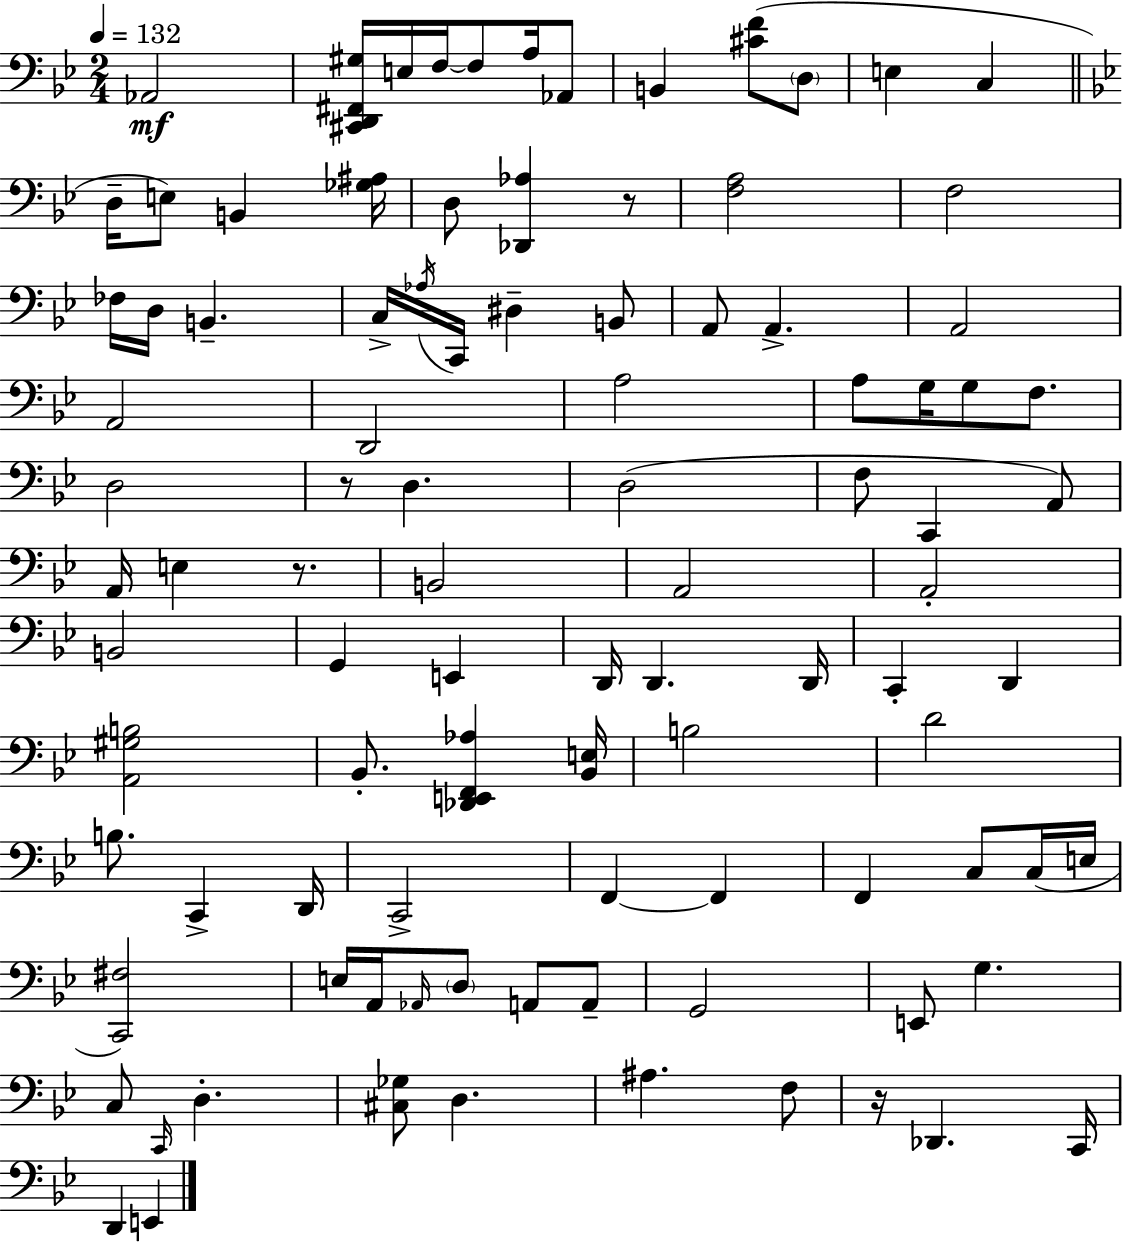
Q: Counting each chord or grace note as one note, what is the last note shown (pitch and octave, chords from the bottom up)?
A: E2